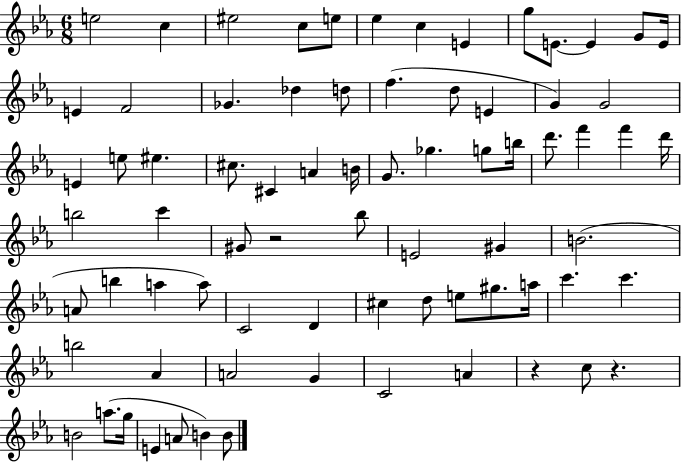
E5/h C5/q E#5/h C5/e E5/e Eb5/q C5/q E4/q G5/e E4/e. E4/q G4/e E4/s E4/q F4/h Gb4/q. Db5/q D5/e F5/q. D5/e E4/q G4/q G4/h E4/q E5/e E#5/q. C#5/e. C#4/q A4/q B4/s G4/e. Gb5/q. G5/e B5/s D6/e. F6/q F6/q D6/s B5/h C6/q G#4/e R/h Bb5/e E4/h G#4/q B4/h. A4/e B5/q A5/q A5/e C4/h D4/q C#5/q D5/e E5/e G#5/e. A5/s C6/q. C6/q. B5/h Ab4/q A4/h G4/q C4/h A4/q R/q C5/e R/q. B4/h A5/e. G5/s E4/q A4/e B4/q B4/e